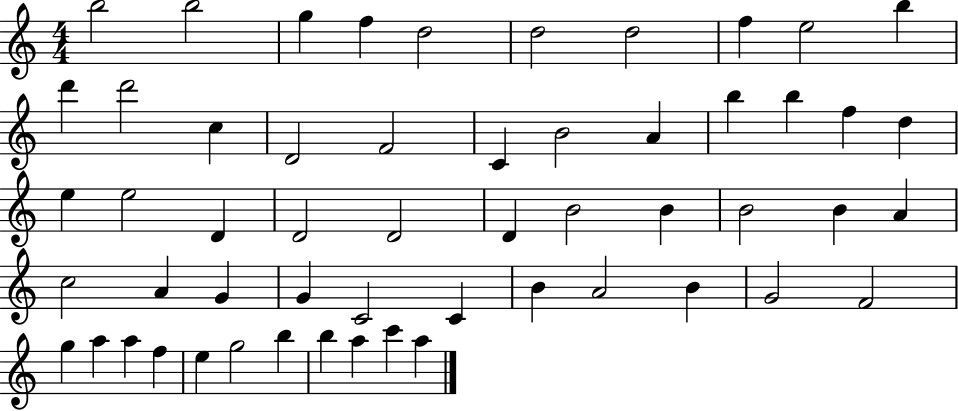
B5/h B5/h G5/q F5/q D5/h D5/h D5/h F5/q E5/h B5/q D6/q D6/h C5/q D4/h F4/h C4/q B4/h A4/q B5/q B5/q F5/q D5/q E5/q E5/h D4/q D4/h D4/h D4/q B4/h B4/q B4/h B4/q A4/q C5/h A4/q G4/q G4/q C4/h C4/q B4/q A4/h B4/q G4/h F4/h G5/q A5/q A5/q F5/q E5/q G5/h B5/q B5/q A5/q C6/q A5/q